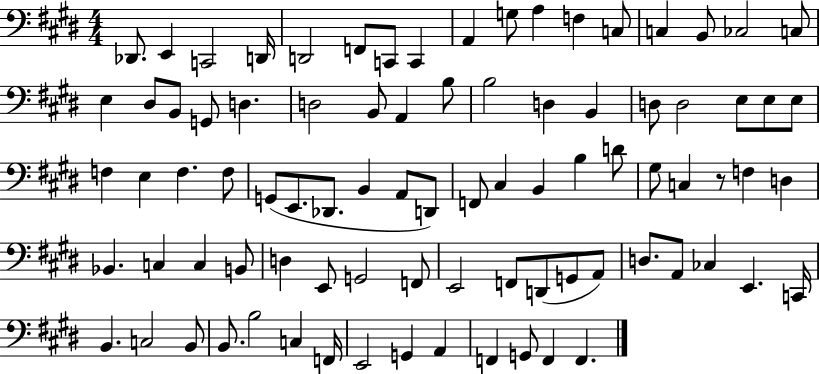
Db2/e. E2/q C2/h D2/s D2/h F2/e C2/e C2/q A2/q G3/e A3/q F3/q C3/e C3/q B2/e Cb3/h C3/e E3/q D#3/e B2/e G2/e D3/q. D3/h B2/e A2/q B3/e B3/h D3/q B2/q D3/e D3/h E3/e E3/e E3/e F3/q E3/q F3/q. F3/e G2/e E2/e. Db2/e. B2/q A2/e D2/e F2/e C#3/q B2/q B3/q D4/e G#3/e C3/q R/e F3/q D3/q Bb2/q. C3/q C3/q B2/e D3/q E2/e G2/h F2/e E2/h F2/e D2/e G2/e A2/e D3/e. A2/e Cb3/q E2/q. C2/s B2/q. C3/h B2/e B2/e. B3/h C3/q F2/s E2/h G2/q A2/q F2/q G2/e F2/q F2/q.